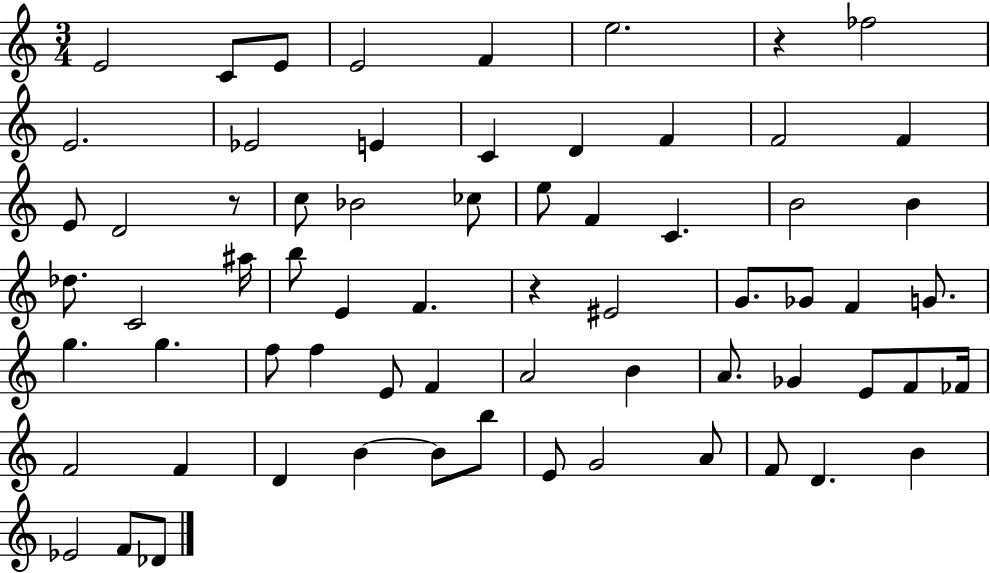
{
  \clef treble
  \numericTimeSignature
  \time 3/4
  \key c \major
  e'2 c'8 e'8 | e'2 f'4 | e''2. | r4 fes''2 | \break e'2. | ees'2 e'4 | c'4 d'4 f'4 | f'2 f'4 | \break e'8 d'2 r8 | c''8 bes'2 ces''8 | e''8 f'4 c'4. | b'2 b'4 | \break des''8. c'2 ais''16 | b''8 e'4 f'4. | r4 eis'2 | g'8. ges'8 f'4 g'8. | \break g''4. g''4. | f''8 f''4 e'8 f'4 | a'2 b'4 | a'8. ges'4 e'8 f'8 fes'16 | \break f'2 f'4 | d'4 b'4~ b'8 b''8 | e'8 g'2 a'8 | f'8 d'4. b'4 | \break ees'2 f'8 des'8 | \bar "|."
}